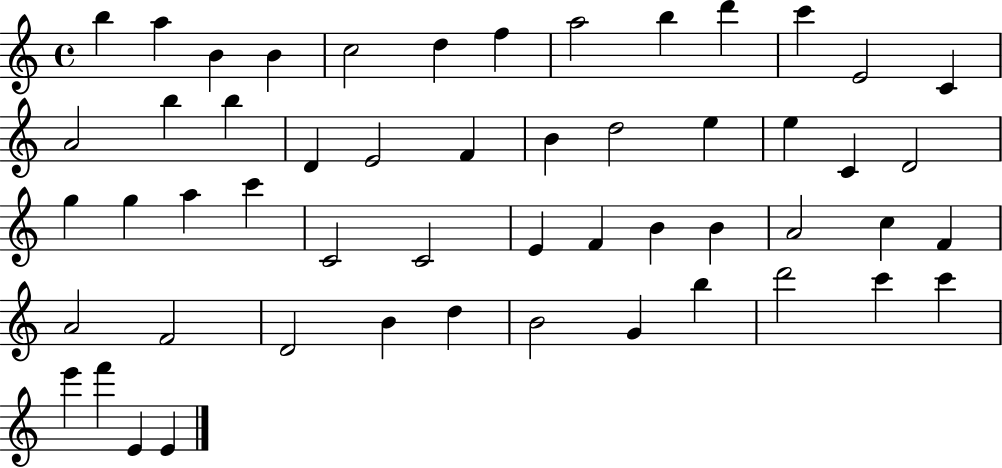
{
  \clef treble
  \time 4/4
  \defaultTimeSignature
  \key c \major
  b''4 a''4 b'4 b'4 | c''2 d''4 f''4 | a''2 b''4 d'''4 | c'''4 e'2 c'4 | \break a'2 b''4 b''4 | d'4 e'2 f'4 | b'4 d''2 e''4 | e''4 c'4 d'2 | \break g''4 g''4 a''4 c'''4 | c'2 c'2 | e'4 f'4 b'4 b'4 | a'2 c''4 f'4 | \break a'2 f'2 | d'2 b'4 d''4 | b'2 g'4 b''4 | d'''2 c'''4 c'''4 | \break e'''4 f'''4 e'4 e'4 | \bar "|."
}